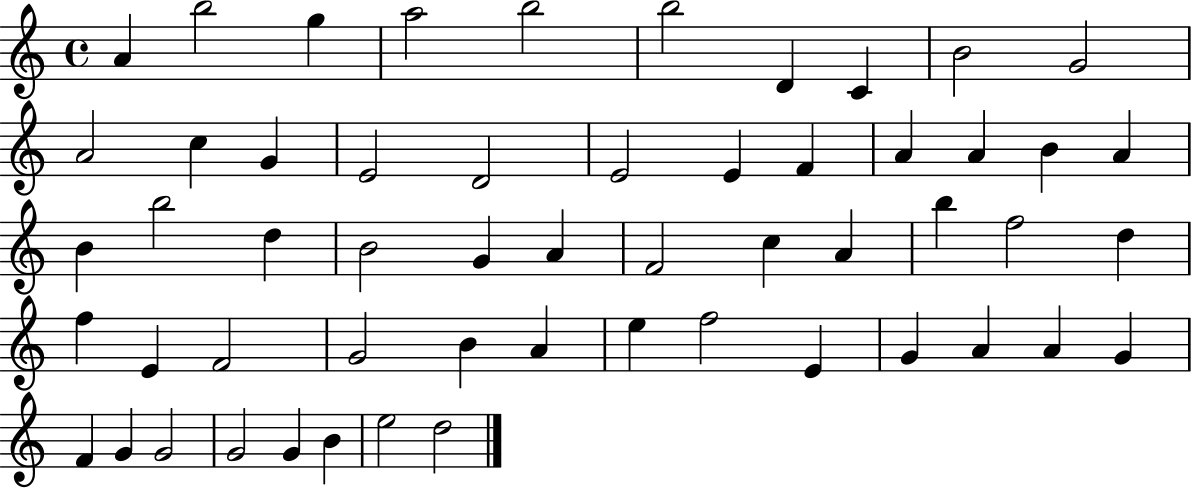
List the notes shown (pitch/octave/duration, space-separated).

A4/q B5/h G5/q A5/h B5/h B5/h D4/q C4/q B4/h G4/h A4/h C5/q G4/q E4/h D4/h E4/h E4/q F4/q A4/q A4/q B4/q A4/q B4/q B5/h D5/q B4/h G4/q A4/q F4/h C5/q A4/q B5/q F5/h D5/q F5/q E4/q F4/h G4/h B4/q A4/q E5/q F5/h E4/q G4/q A4/q A4/q G4/q F4/q G4/q G4/h G4/h G4/q B4/q E5/h D5/h